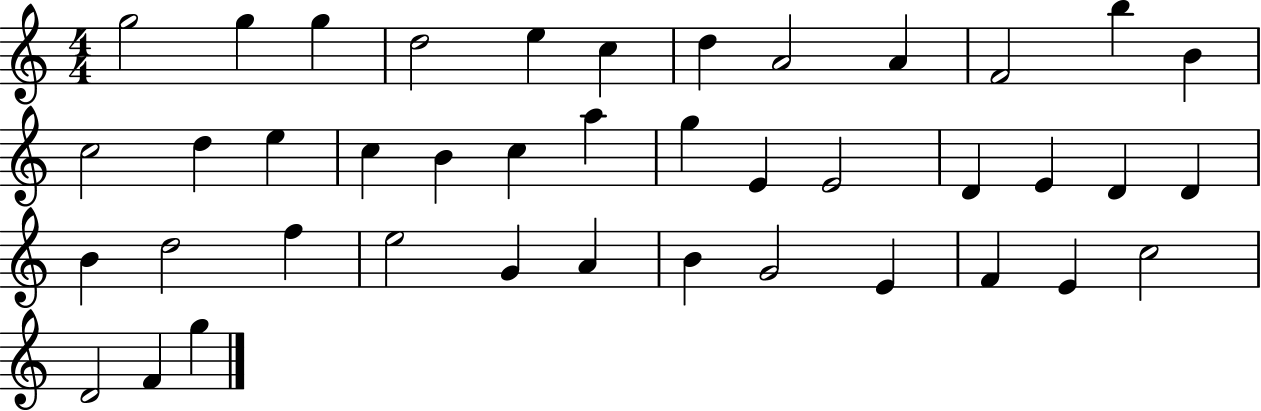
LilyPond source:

{
  \clef treble
  \numericTimeSignature
  \time 4/4
  \key c \major
  g''2 g''4 g''4 | d''2 e''4 c''4 | d''4 a'2 a'4 | f'2 b''4 b'4 | \break c''2 d''4 e''4 | c''4 b'4 c''4 a''4 | g''4 e'4 e'2 | d'4 e'4 d'4 d'4 | \break b'4 d''2 f''4 | e''2 g'4 a'4 | b'4 g'2 e'4 | f'4 e'4 c''2 | \break d'2 f'4 g''4 | \bar "|."
}